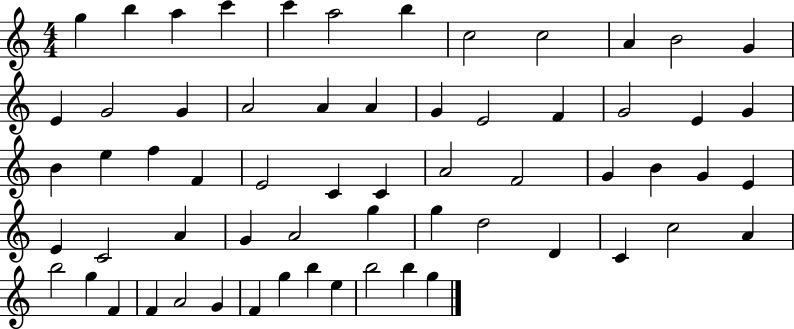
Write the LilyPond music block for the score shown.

{
  \clef treble
  \numericTimeSignature
  \time 4/4
  \key c \major
  g''4 b''4 a''4 c'''4 | c'''4 a''2 b''4 | c''2 c''2 | a'4 b'2 g'4 | \break e'4 g'2 g'4 | a'2 a'4 a'4 | g'4 e'2 f'4 | g'2 e'4 g'4 | \break b'4 e''4 f''4 f'4 | e'2 c'4 c'4 | a'2 f'2 | g'4 b'4 g'4 e'4 | \break e'4 c'2 a'4 | g'4 a'2 g''4 | g''4 d''2 d'4 | c'4 c''2 a'4 | \break b''2 g''4 f'4 | f'4 a'2 g'4 | f'4 g''4 b''4 e''4 | b''2 b''4 g''4 | \break \bar "|."
}